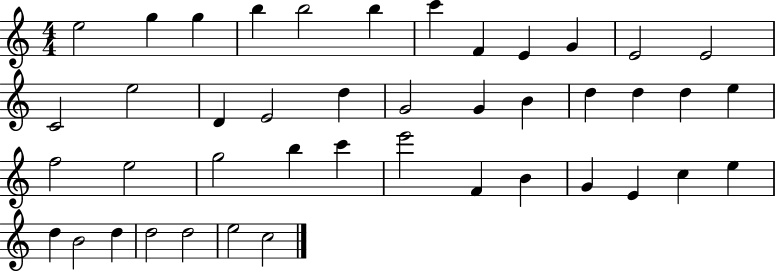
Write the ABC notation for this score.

X:1
T:
M:4/4
L:1/8
K:C
e4 g2 g2 | b2 b4 b2 | c'2 F2 E2 G2 | E4 E4 |
C4 e4 | D2 E4 d2 | G4 G2 B2 | d2 d2 d2 e2 |
f4 e4 | g4 b2 c'2 | e'4 F2 B2 | G2 E2 c2 e2 |
d2 B4 d2 | d4 d4 | e4 c4 |]